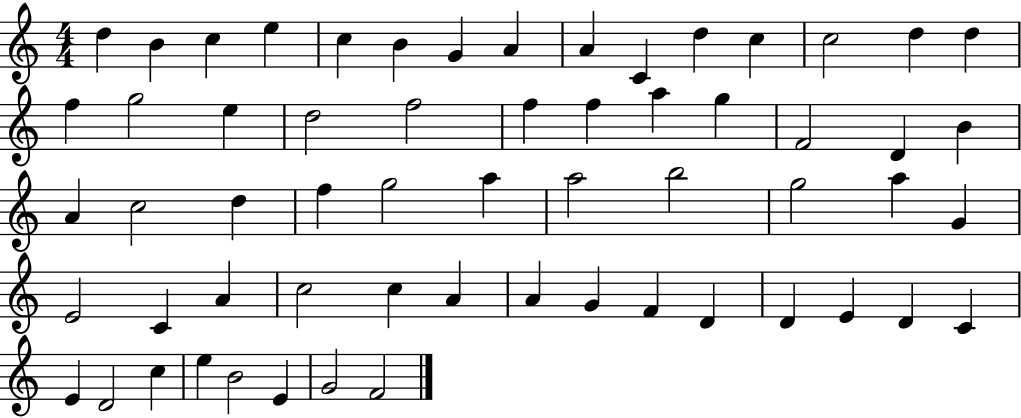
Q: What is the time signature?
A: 4/4